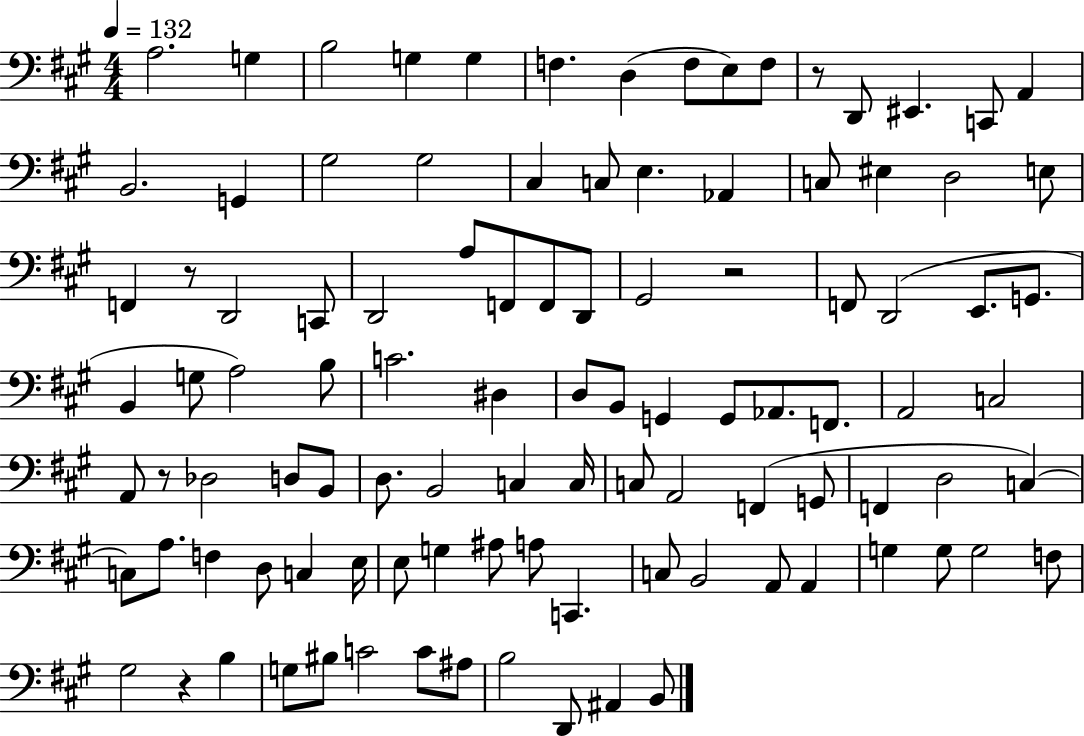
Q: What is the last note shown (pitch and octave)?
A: B2